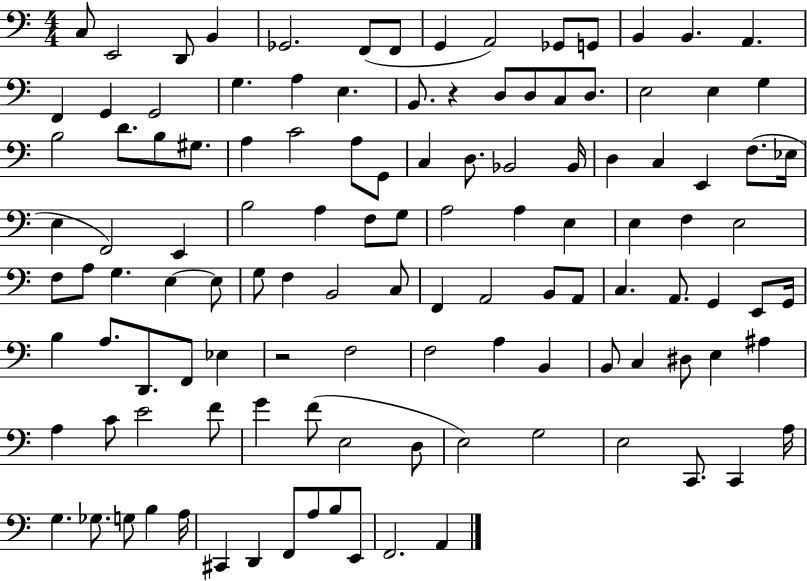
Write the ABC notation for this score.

X:1
T:
M:4/4
L:1/8
K:C clef=bass
C, E,,4 D,, B,,2 | _G,,6 (F,, F,, | G,,2 A,,4) _G,, =G,, | B,,2 B,,3 A,,3 |
F,,2 G,,2 G,,4 | G,3 A,2 E,3 | B,,3/2 z2 D, D, C, D,3/2 | E,4 E,2 G,2 |
B,4 D3/2 B, ^G,3/2 | A,2 C4 A, G,, | C,2 D,3/2 _B,,4 _B,,/2 | D,2 C,2 E,,2 (F,3/2 _E,/2 |
E,2 F,,4) E,,2 | B,4 A,2 F, G, | A,4 A,2 E,2 | E,2 F,2 E,4 |
F, A, G,3 E,2- E, | G, F,2 B,,4 C, | F,,2 A,,4 B,, A,, | C,3 A,,3/2 G,,2 E,, G,,/2 |
B,2 A,3/2 D,,3/2 F,, _E,2 | z4 F,4 | F,4 A,2 B,,2 | B,, C,2 ^D, E,2 ^A,2 |
A,2 C E4 F | G2 (F E,4 D, | E,4) G,4 | E,4 C,,3/2 C,,2 A,/2 |
G,3 _G,3/2 =G, B,2 A,/2 | ^C,,2 D,,2 F,, A, B, E,, | F,,6 A,,2 |]